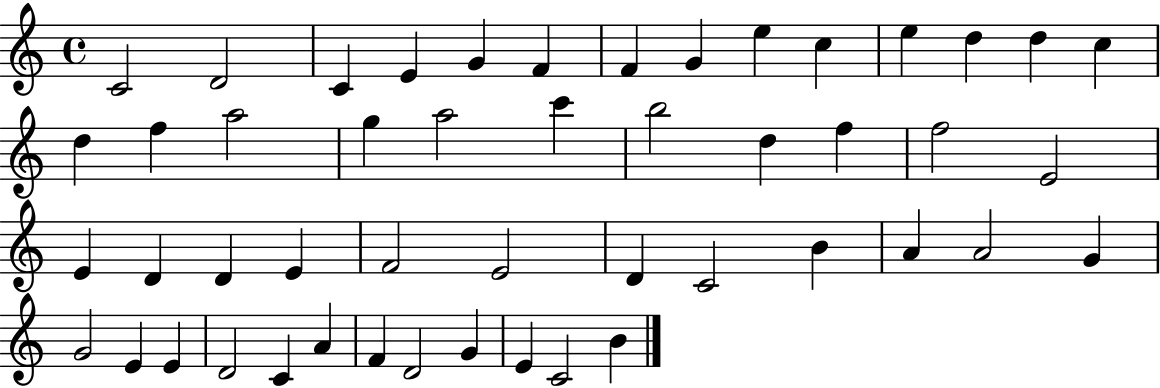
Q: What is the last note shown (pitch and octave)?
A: B4